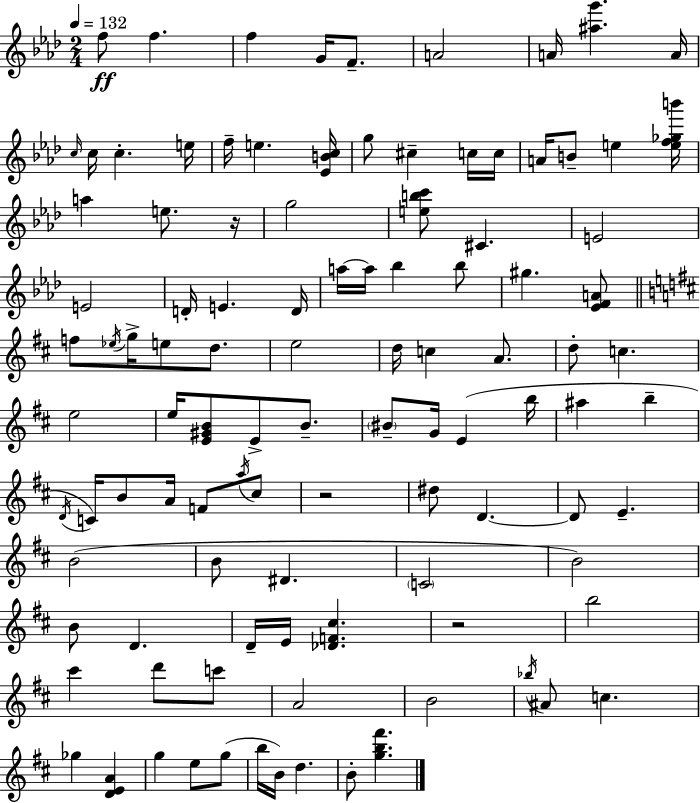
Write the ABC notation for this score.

X:1
T:
M:2/4
L:1/8
Q:1/4=132
K:Ab
!ff!f f3 | f2 G/2 !tenuto!F3/2 | =A4 | =A/2 [^ag']3 =A/2 |
{c/2} c/2 .c3 =e/2 | !tenuto!f/2 =e3 [_E=Bc]/2 | g !tenuto!^c2 =c/2 =c/2 | =A/2 !tenuto!=B =e2 [=ef_g=b']/2 |
=a2 =e3/2 z/2 | g4 | [=e=bc'] ^C3 | =E4 |
=E4 | .=D/2 =E3 =D/2 | =a/2- =a/2 b2 b | ^g3 [EF=A] ||
K:D
=f {/_e/2} !accent!g/2 =e d3/2 | e4 | d/2 =c2 A3/2 | .d =c3 |
e4 | e/2 [E^GB] !accent!E !tenuto!B3/2 | !tenuto!^B G/2 (E2 =b/2 | ^a2 !tenuto!b2 |
{/D/2} =C/2) B A/2 =F {/a/2} ^c | z4 | ^d =D3- | D !tenuto!E3 |
(B4 | B ^D3 | =C4 | B4) |
B D3 | !tenuto!D/2 E/2 [_D=Fc]3 | z4 | b4 |
c'2 d' =c' | A4 | B4 | {/_b/2} ^A =c3 |
_g2 [DEA]2 | g2 e (g | b/2 B/2) d3 | .B [gbf']3 |]